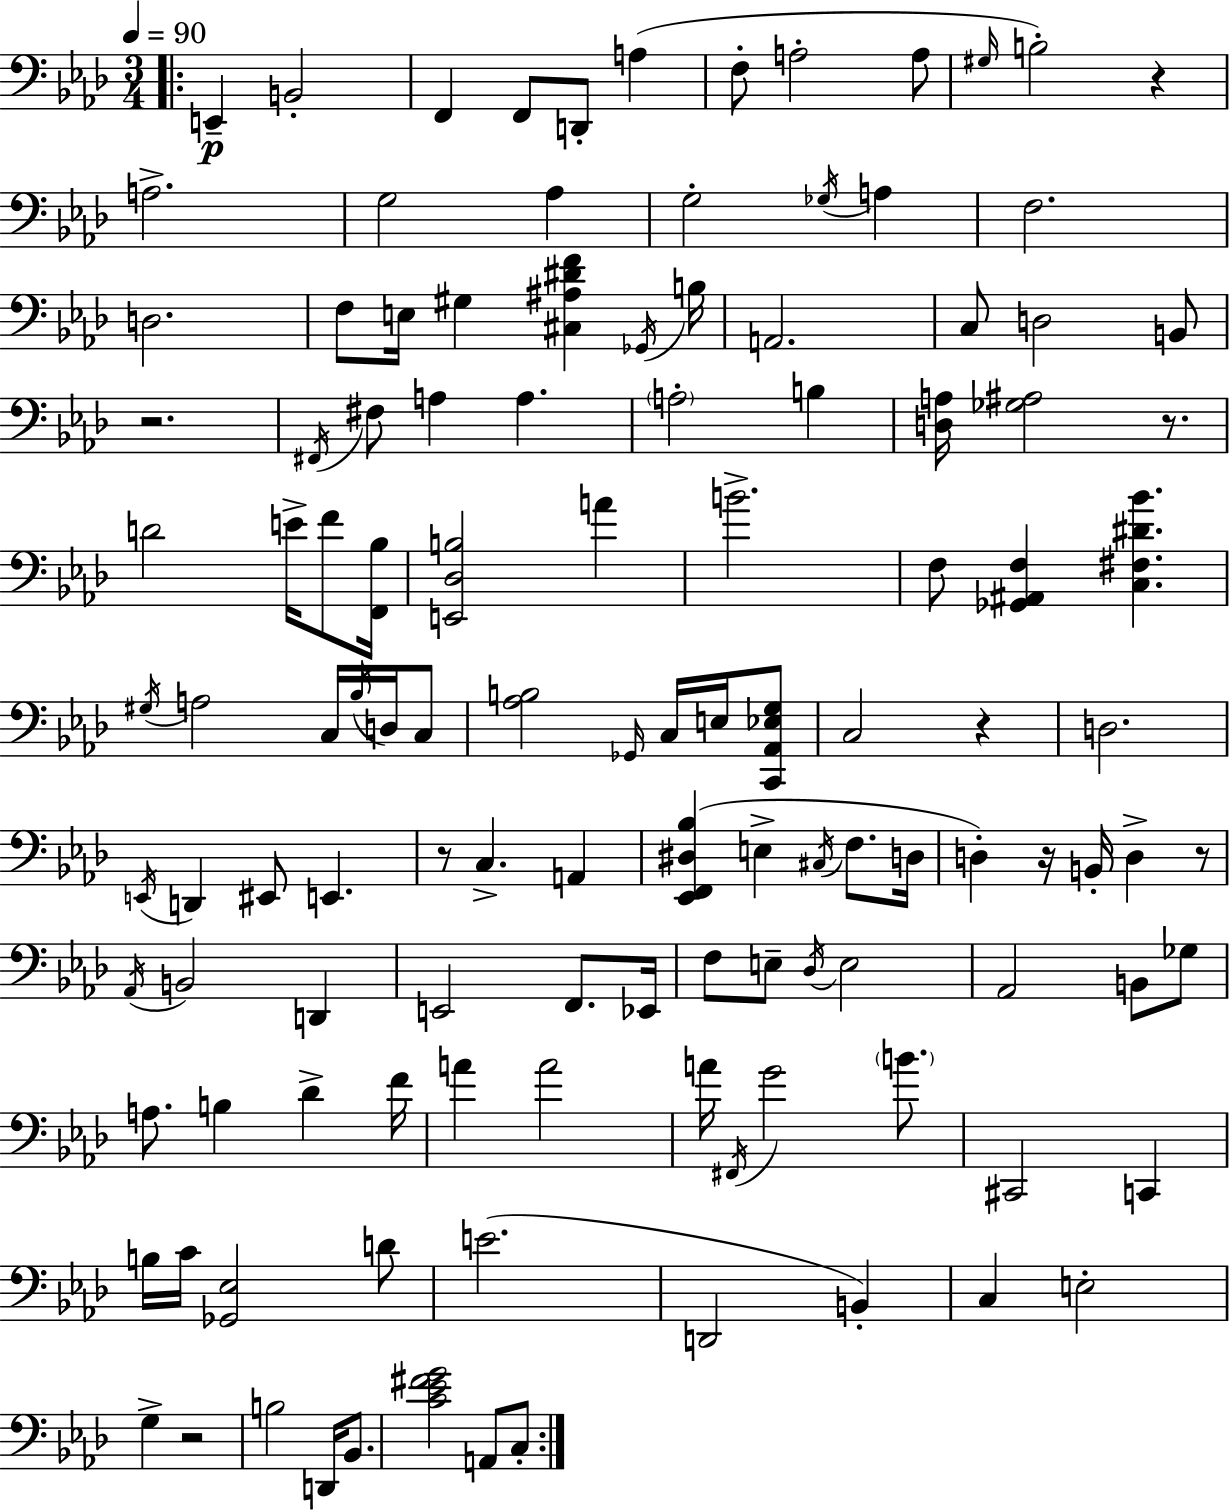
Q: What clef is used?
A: bass